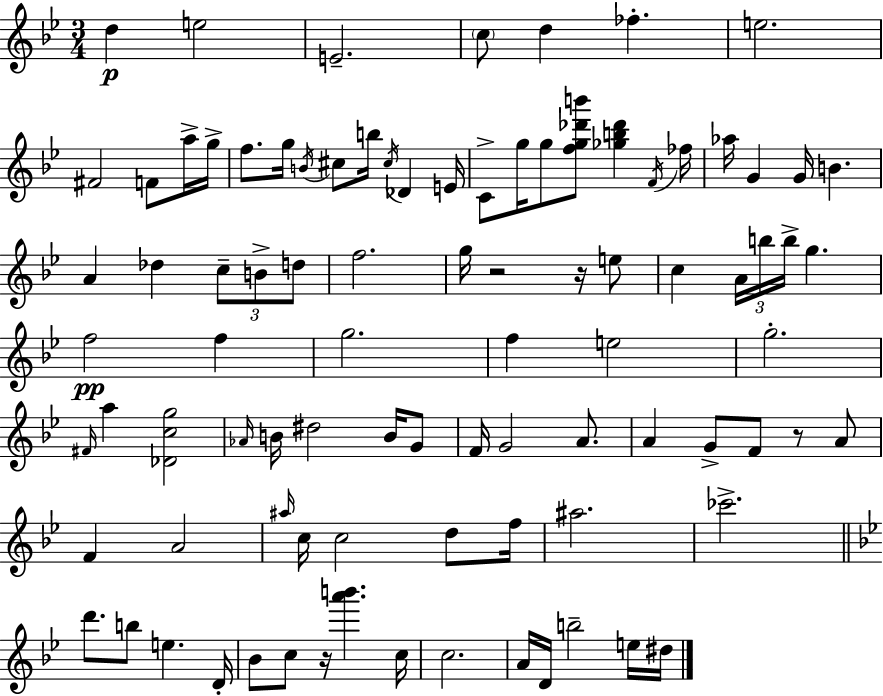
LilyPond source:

{
  \clef treble
  \numericTimeSignature
  \time 3/4
  \key bes \major
  d''4\p e''2 | e'2.-- | \parenthesize c''8 d''4 fes''4.-. | e''2. | \break fis'2 f'8 a''16-> g''16-> | f''8. g''16 \acciaccatura { b'16 } cis''8 b''16 \acciaccatura { cis''16 } des'4 e'16 | c'8-> g''16 g''8 <f'' g'' des''' b'''>8 <ges'' b'' des'''>4 \acciaccatura { f'16 } fes''16 | aes''16 g'4 g'16 b'4. | \break a'4 des''4 \tuplet 3/2 { c''8-- b'8-> d''8 } | f''2. | g''16 r2 r16 e''8 | c''4 \tuplet 3/2 { a'16 b''16 b''16-> } g''4. | \break f''2\pp f''4 | g''2. | f''4 e''2 | g''2.-. | \break \grace { fis'16 } a''4 <des' c'' g''>2 | \grace { aes'16 } b'16 dis''2 b'16 g'8 | f'16 g'2 a'8. | a'4 g'8-> f'8 r8 a'8 | \break f'4 a'2 | \grace { ais''16 } c''16 c''2 d''8 f''16 | ais''2. | ces'''2.-> | \break \bar "||" \break \key bes \major d'''8. b''8 e''4. d'16-. | bes'8 c''8 r16 <a''' b'''>4. c''16 | c''2. | a'16 d'16 b''2-- e''16 dis''16 | \break \bar "|."
}